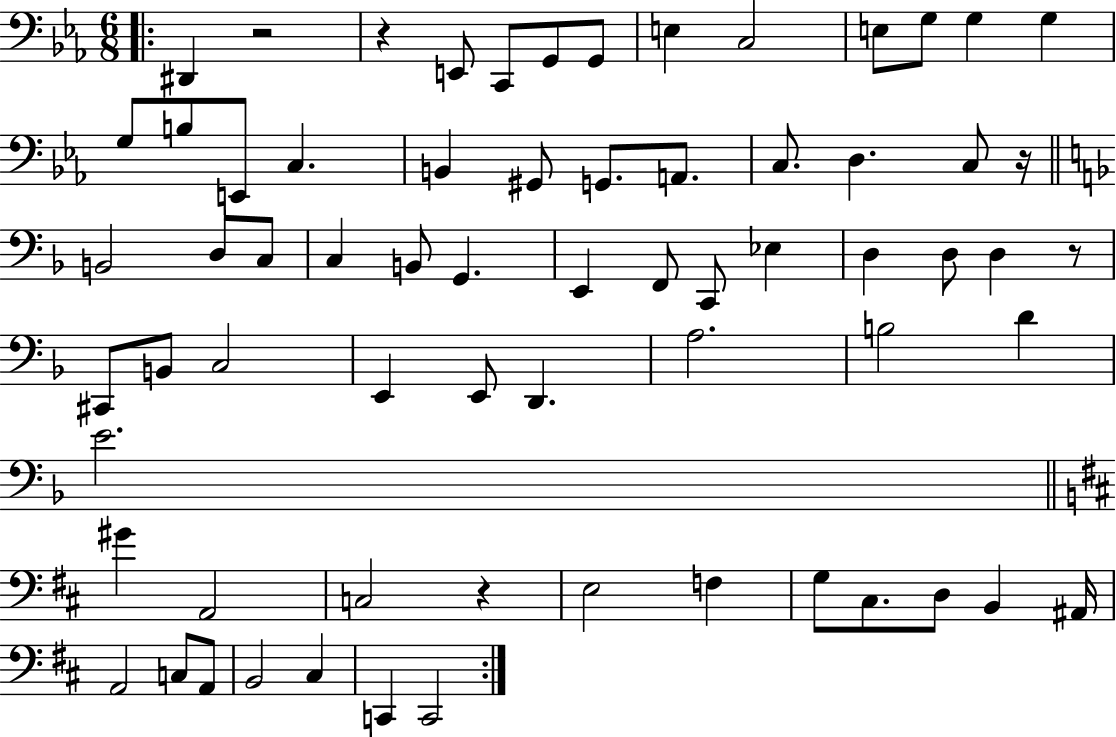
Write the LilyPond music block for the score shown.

{
  \clef bass
  \numericTimeSignature
  \time 6/8
  \key ees \major
  \repeat volta 2 { \bar ".|:" dis,4 r2 | r4 e,8 c,8 g,8 g,8 | e4 c2 | e8 g8 g4 g4 | \break g8 b8 e,8 c4. | b,4 gis,8 g,8. a,8. | c8. d4. c8 r16 | \bar "||" \break \key f \major b,2 d8 c8 | c4 b,8 g,4. | e,4 f,8 c,8 ees4 | d4 d8 d4 r8 | \break cis,8 b,8 c2 | e,4 e,8 d,4. | a2. | b2 d'4 | \break e'2. | \bar "||" \break \key b \minor gis'4 a,2 | c2 r4 | e2 f4 | g8 cis8. d8 b,4 ais,16 | \break a,2 c8 a,8 | b,2 cis4 | c,4 c,2 | }
}